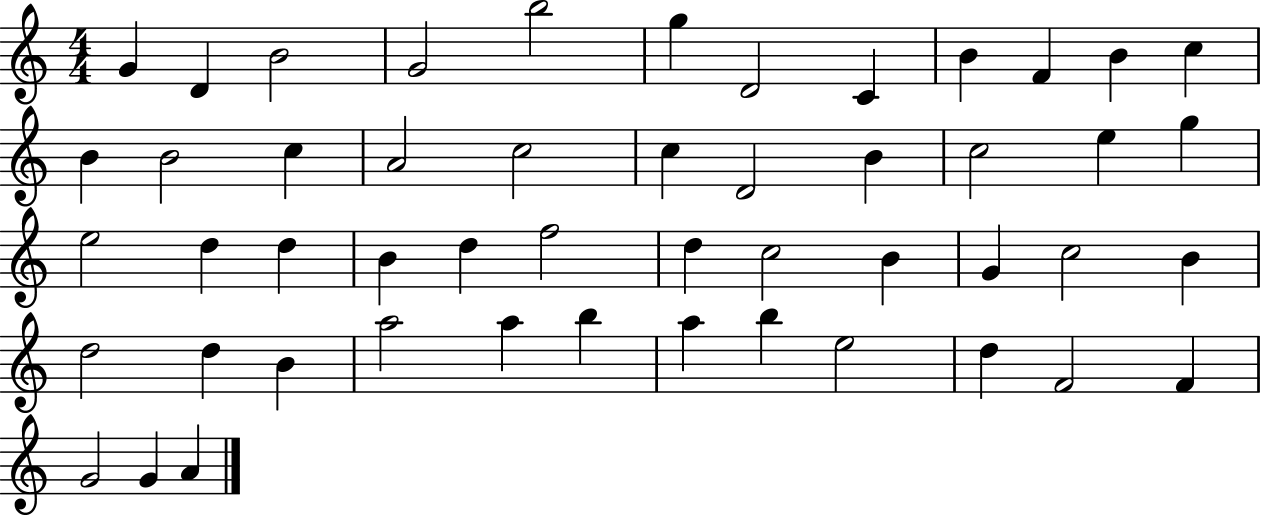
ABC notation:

X:1
T:
M:4/4
L:1/8
K:C
G2 D2 B4 | G4 b4 | g2 D4 C2 | B2 F2 B2 c2 |
B2 B4 c2 | A4 c4 | c2 D4 B2 | c4 e2 g2 |
e4 d2 d2 | B2 d2 f4 | d2 c4 B2 | G2 c4 B2 |
d4 d2 B2 | a4 a2 b2 | a2 b2 e4 | d2 F4 F2 |
G4 G2 A2 |]